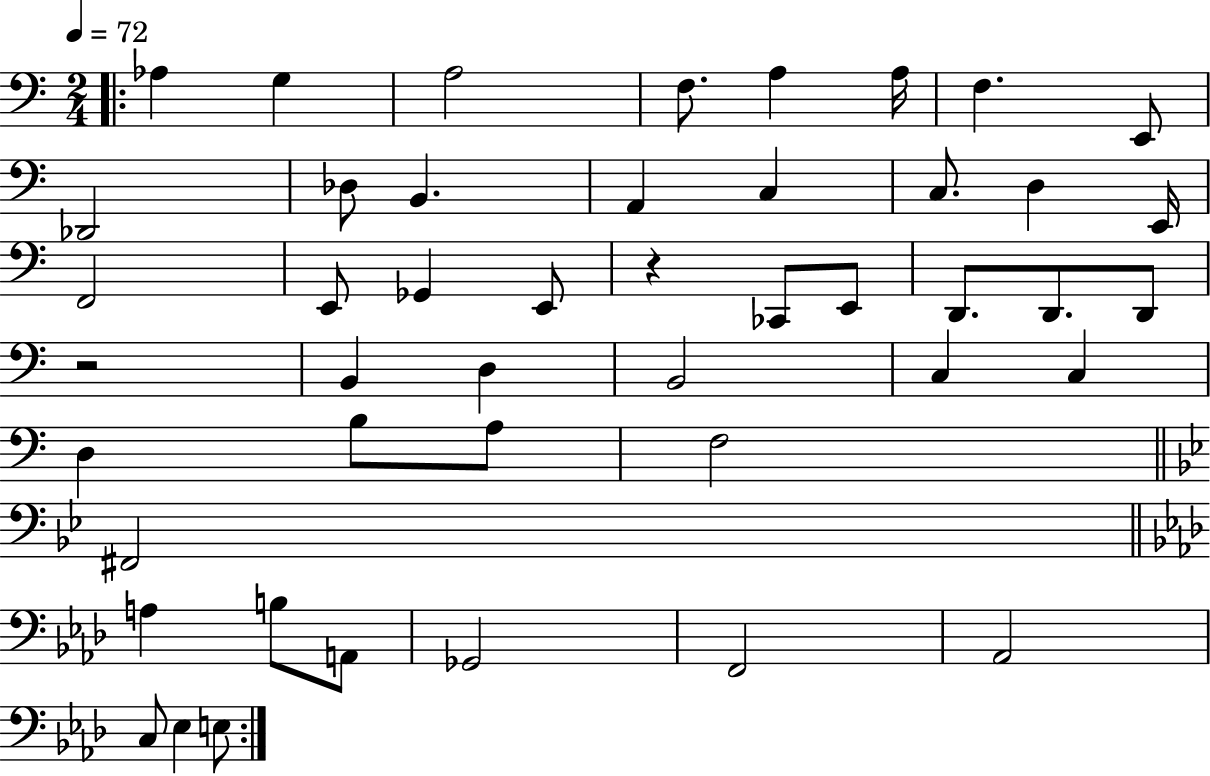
X:1
T:
M:2/4
L:1/8
Q:1/4=72
K:C clef=bass
|: _A,2 G,2 | A,4 | F,3/2 A,2 A,/2 | F,3 E,, |
_D,,4 | _D, B,,3 | A,,2 C,2 | C,3/2 D,2 E,,/2 |
F,,4 | E,, _G,,2 E,, | z2 _C,, E,, | D,,3/2 D,,3/2 D,, |
z4 | B,,2 D,2 | B,,4 | C,2 C,2 |
D,2 B, A, | F,4 ||
K:Bb clef=bass
^F,,4 ||
K:Ab clef=bass
=A,2 =B, =A,, | _G,,4 | F,,4 | A,,4 |
C, E,2 =E, :|